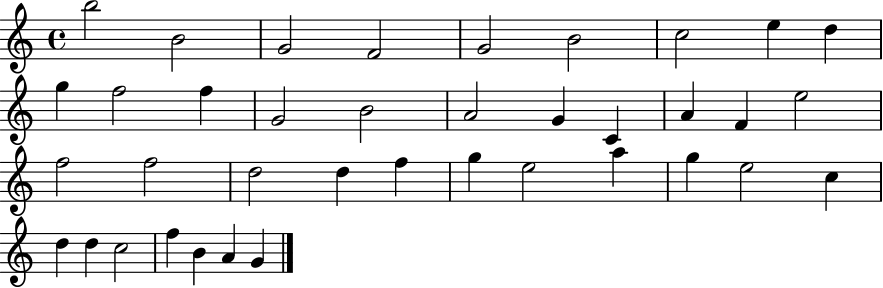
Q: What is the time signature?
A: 4/4